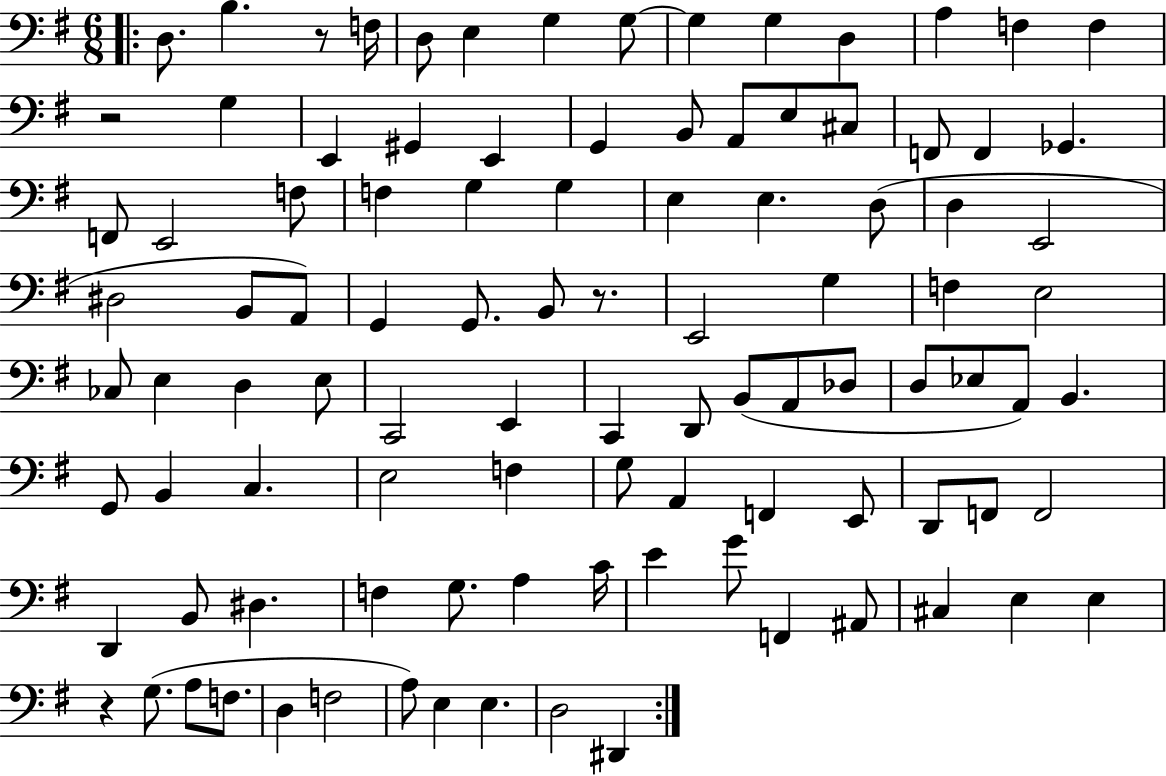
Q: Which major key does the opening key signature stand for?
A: G major